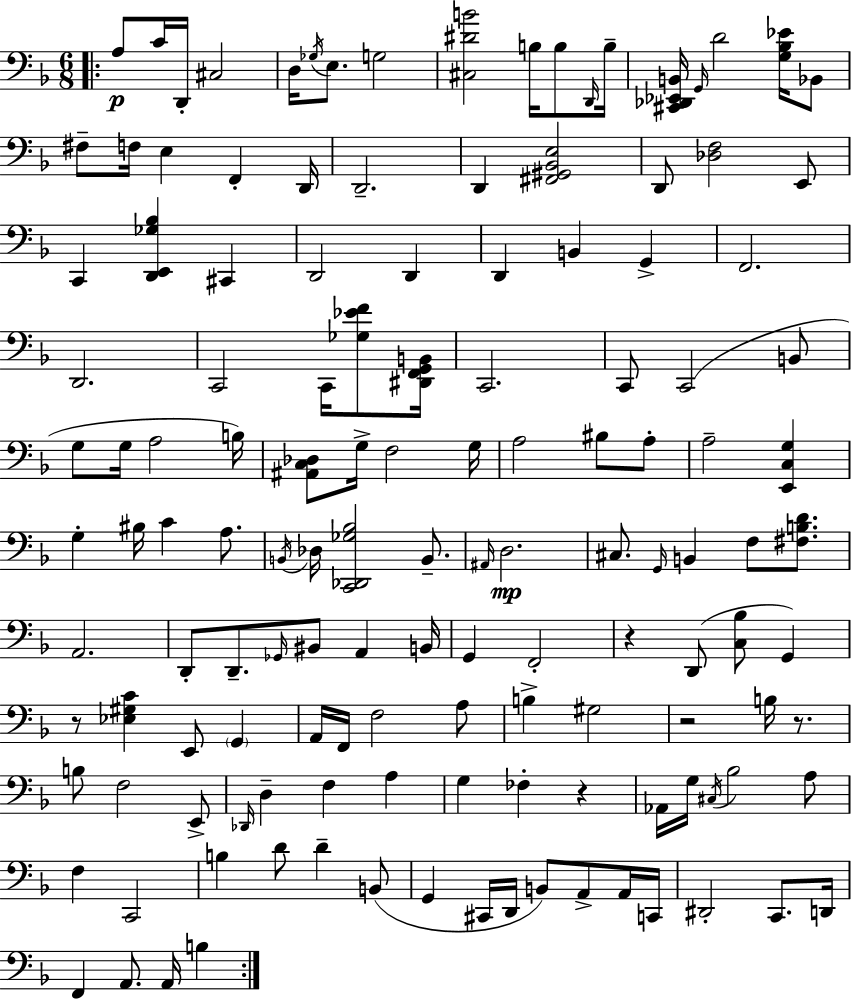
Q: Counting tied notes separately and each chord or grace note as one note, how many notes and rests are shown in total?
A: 136